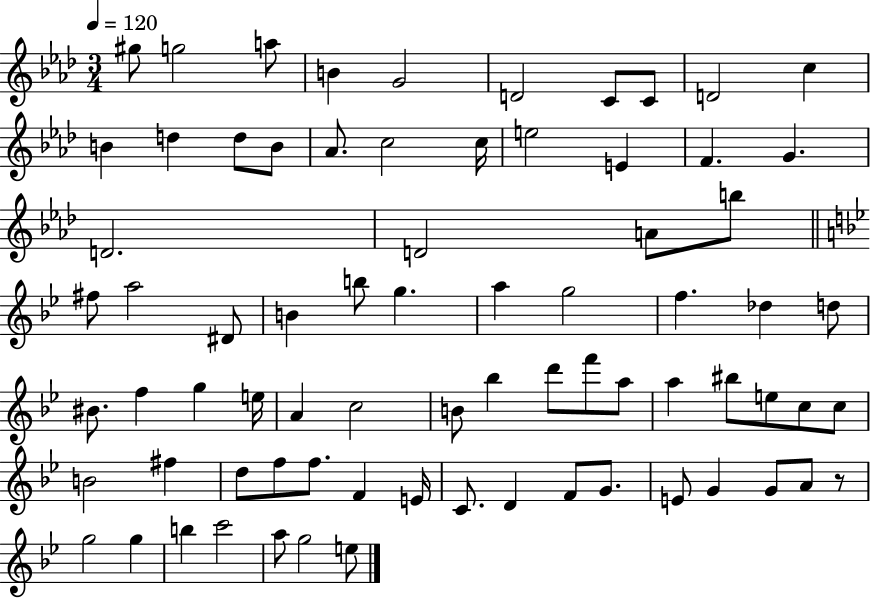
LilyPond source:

{
  \clef treble
  \numericTimeSignature
  \time 3/4
  \key aes \major
  \tempo 4 = 120
  gis''8 g''2 a''8 | b'4 g'2 | d'2 c'8 c'8 | d'2 c''4 | \break b'4 d''4 d''8 b'8 | aes'8. c''2 c''16 | e''2 e'4 | f'4. g'4. | \break d'2. | d'2 a'8 b''8 | \bar "||" \break \key bes \major fis''8 a''2 dis'8 | b'4 b''8 g''4. | a''4 g''2 | f''4. des''4 d''8 | \break bis'8. f''4 g''4 e''16 | a'4 c''2 | b'8 bes''4 d'''8 f'''8 a''8 | a''4 bis''8 e''8 c''8 c''8 | \break b'2 fis''4 | d''8 f''8 f''8. f'4 e'16 | c'8. d'4 f'8 g'8. | e'8 g'4 g'8 a'8 r8 | \break g''2 g''4 | b''4 c'''2 | a''8 g''2 e''8 | \bar "|."
}